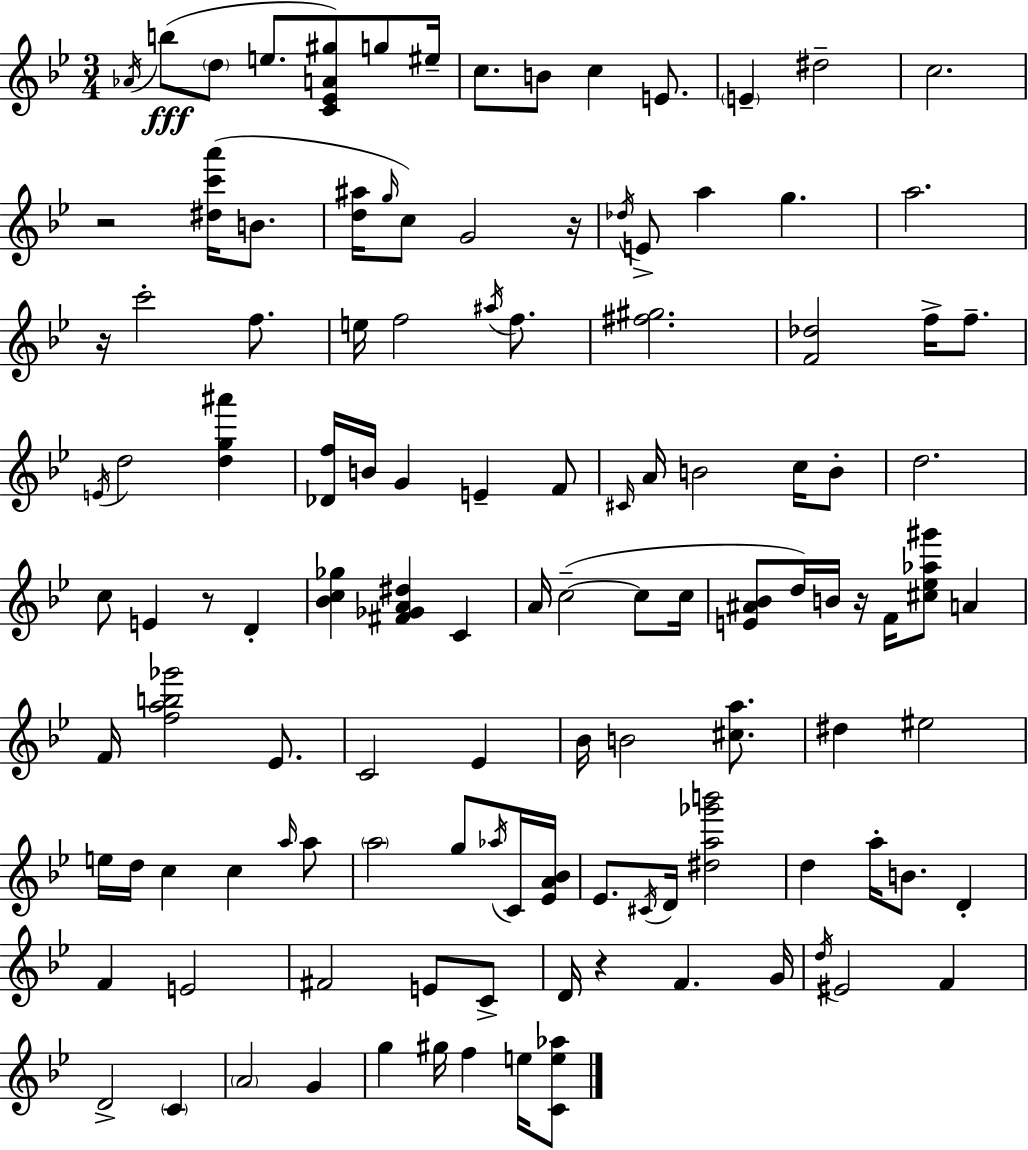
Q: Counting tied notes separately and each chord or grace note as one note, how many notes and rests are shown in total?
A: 120